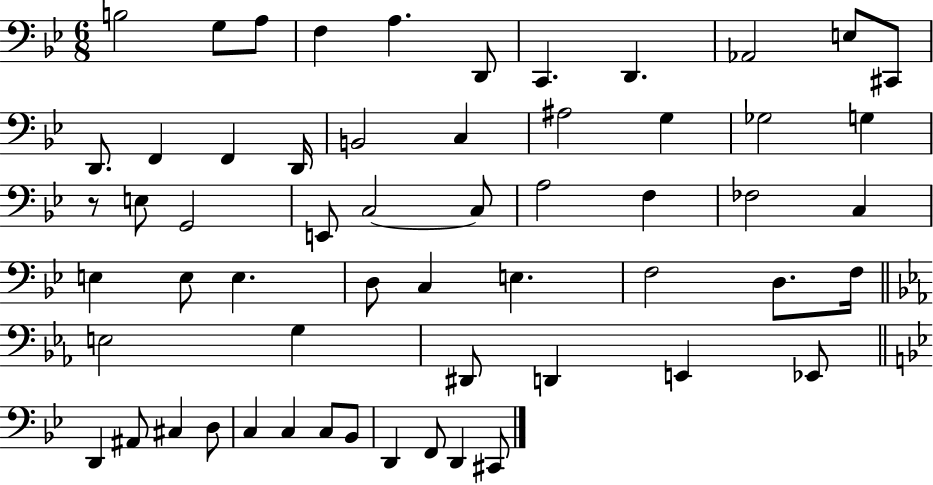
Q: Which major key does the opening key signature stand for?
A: Bb major